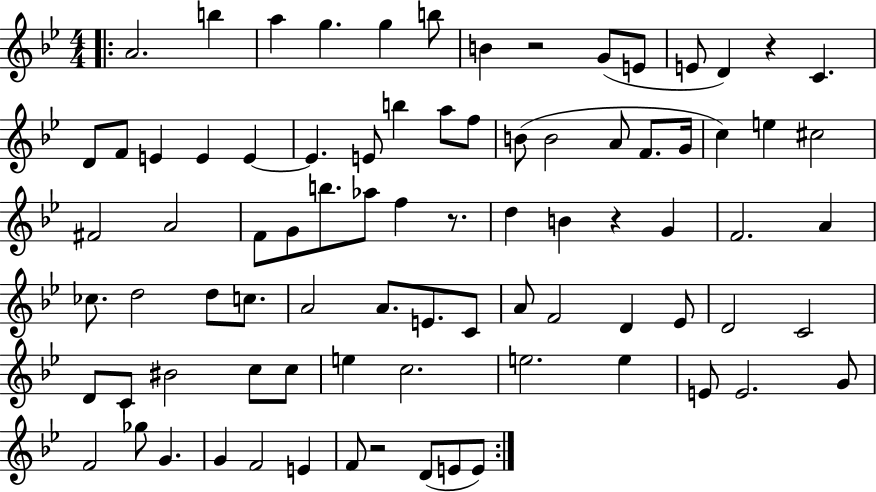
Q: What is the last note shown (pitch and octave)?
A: E4